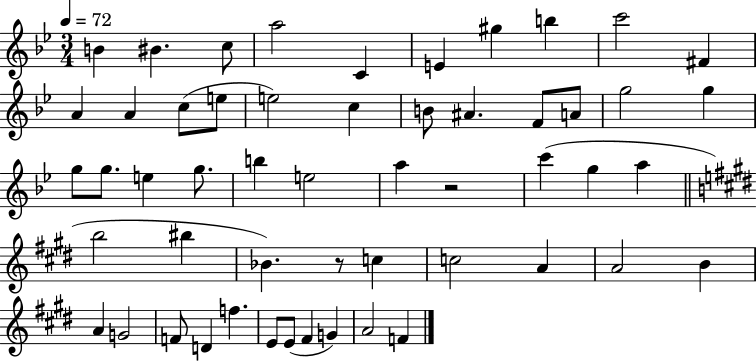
X:1
T:
M:3/4
L:1/8
Q:1/4=72
K:Bb
=B2 ^B3 c | a4 C2 | =E2 ^g2 =b2 | c'4 ^F2 |
A2 A2 (c =e | =e4) c2 | =B ^A3 F =A | g4 g2 |
g g3/2 =e2 g3/2 | =b2 =e4 | a2 z4 | (c'2 g2 a2 ||
K:E
b4 ^b2 | _B3) z =c2 | =c4 A2 | A4 B2 |
A2 =G4 | =F =D2 =f3 | E (E F2 =G2) | A4 =F2 |]